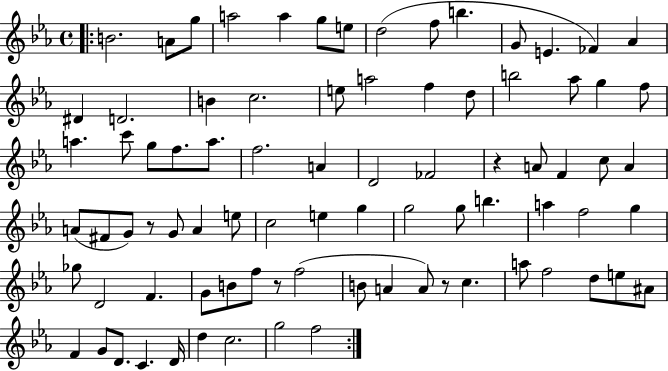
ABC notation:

X:1
T:
M:C
L:1/8
K:Eb
|: =B6 =A g | =a4 =a2 g =e | (d4 f =b3 | G =E3 _F2) A2 |
^D2 =D6 | =B2 c6 | =e =a4 f2 d | =b4 a g2 f |
=a3 c' g f3/2 =a3/2 | f6 =A2 | D4 _F4 | z2 =A F2 c =A2 |
(=A ^F G) z G =A2 =e | c4 =e2 g2 | g4 g =b3 | =a2 f4 g2 |
_g D4 F3 | G =B f z (f4 | =B =A2 =A) z c3 | =a f4 d =e ^A |
F2 G D3/2 C3 D/2 | d2 c6 | g4 f4 :|